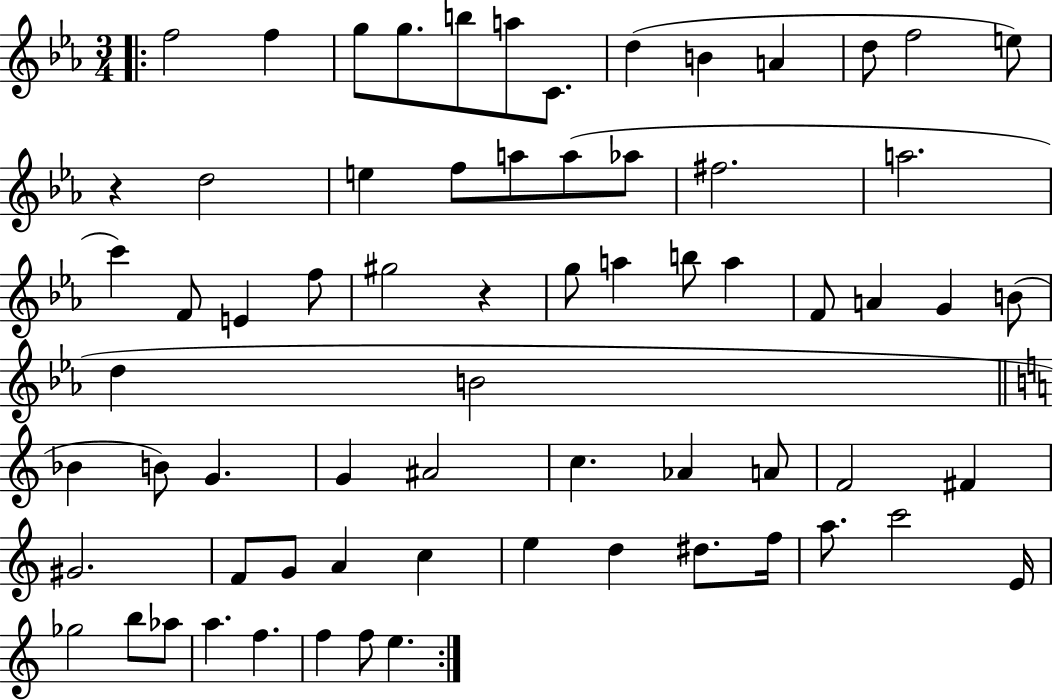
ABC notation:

X:1
T:
M:3/4
L:1/8
K:Eb
|: f4 f2 | g g3/2 =b =a C3/2 | (d2 =B2 =A2 | d f4 =e) |
z2 d4 | =e2 f =a (=a _a | ^f6 | =a6 |
c'2) F =E2 f | ^g4 z2 | g =a2 =b =a2 | F =A2 G2 (=B |
d2 =B4 ||
K:C
_B2 =B) G3 | G2 ^A4 | c3 _A2 =A | F4 ^F2 |
^G6 | F G A2 c2 | e2 d2 ^d3/2 f/2 | a3/2 c'4 E/2 |
_g4 b _a | a3 f3 | f2 f e3 :|